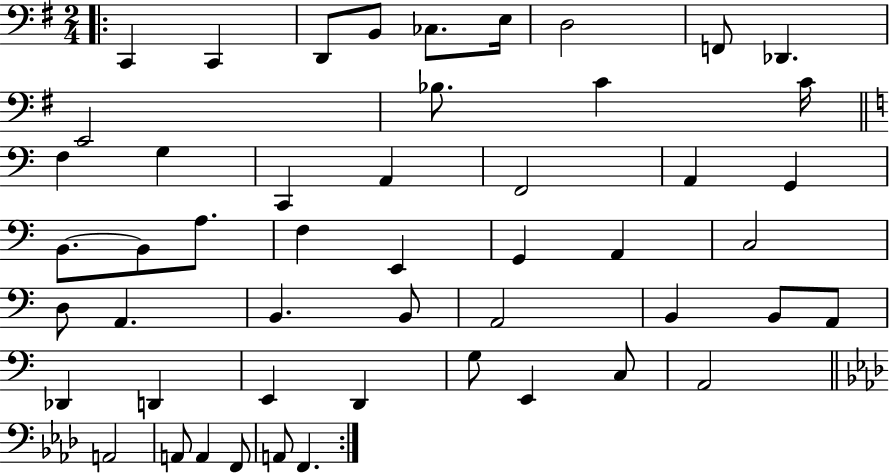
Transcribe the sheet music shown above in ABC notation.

X:1
T:
M:2/4
L:1/8
K:G clef=bass
|: C,,2 C,,2 | D,, B,, _C,3/2 E,/2 | D,4 | =F,, _D,,3 |
E,,4 | _B,3/2 C2 C/2 ||
K:C clef=bass
F,2 G,2 | C,,2 A,,2 | F,,4 | A,,2 G,,2 |
B,,3/2- B,, A,3/2 | F,2 E,,2 | G,,2 A,,2 | C,4 |
D, A,,3 | B,,3 B,, | A,,4 | B,,2 B,, A,, |
_D,,2 =D,,2 | E,,2 D,,2 | G, E,,2 C, | A,,4 ||
K:Ab clef=bass
=A,,4 | =A,, =A,,2 F,, | =A,, F,,3 :|